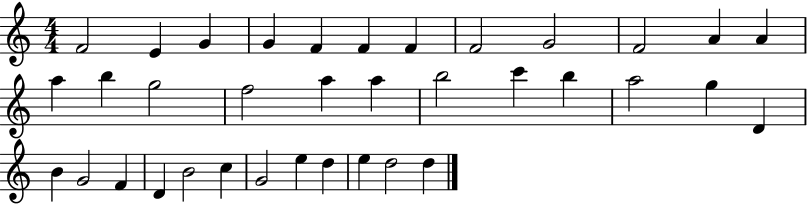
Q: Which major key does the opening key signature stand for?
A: C major